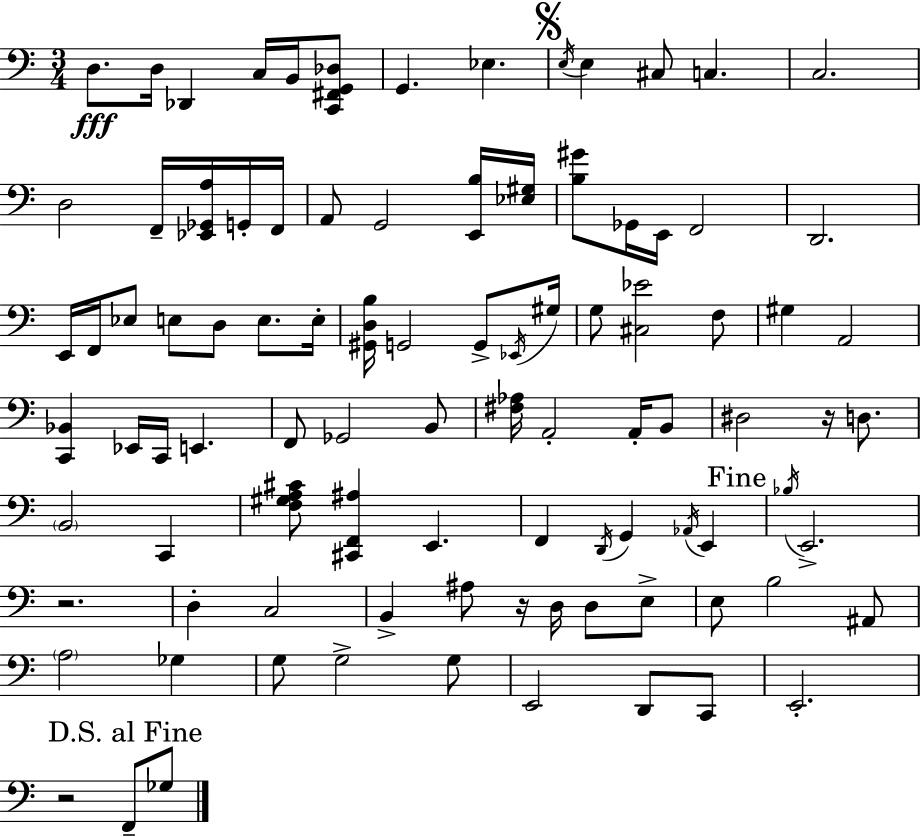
{
  \clef bass
  \numericTimeSignature
  \time 3/4
  \key a \minor
  d8.\fff d16 des,4 c16 b,16 <c, fis, g, des>8 | g,4. ees4. | \mark \markup { \musicglyph "scripts.segno" } \acciaccatura { e16 } e4 cis8 c4. | c2. | \break d2 f,16-- <ees, ges, a>16 g,16-. f,16 | a,8 g,2 <e, b>16 <ees gis>16 | <b gis'>8 ges,16 e,16 f,2 | d,2. | \break e,16 f,16 ees8 e8 d8 e8. e16-. | <gis, d b>16 g,2 g,8-> \acciaccatura { ees,16 } gis16 | g8 <cis ees'>2 f8 | gis4 a,2 | \break <c, bes,>4 ees,16 c,16 e,4. | f,8 ges,2 b,8 | <fis aes>16 a,2-. a,16-. b,8 | dis2 r16 d8. | \break \parenthesize b,2 c,4 | <f gis a cis'>8 <cis, f, ais>4 e,4. | f,4 \acciaccatura { d,16 } g,4 \acciaccatura { aes,16 } e,4 | \once \override Score.RehearsalMark.break-visibility = #begin-of-line-invisible \once \override Score.RehearsalMark.self-alignment-X = #RIGHT \mark "Fine" \acciaccatura { bes16 } e,2.-> | \break r2. | d4-. c2 | b,4-> ais8 r16 d16 d8 e8-> | e8 b2 ais,8 | \break \parenthesize a2 ges4 | g8 g2-> g8 | e,2 d,8 c,8 | e,2.-. | \break r2 f,8-- ges8 | \once \override Score.RehearsalMark.break-visibility = #begin-of-line-invisible \once \override Score.RehearsalMark.self-alignment-X = #RIGHT \mark "D.S. al Fine" \bar "|."
}